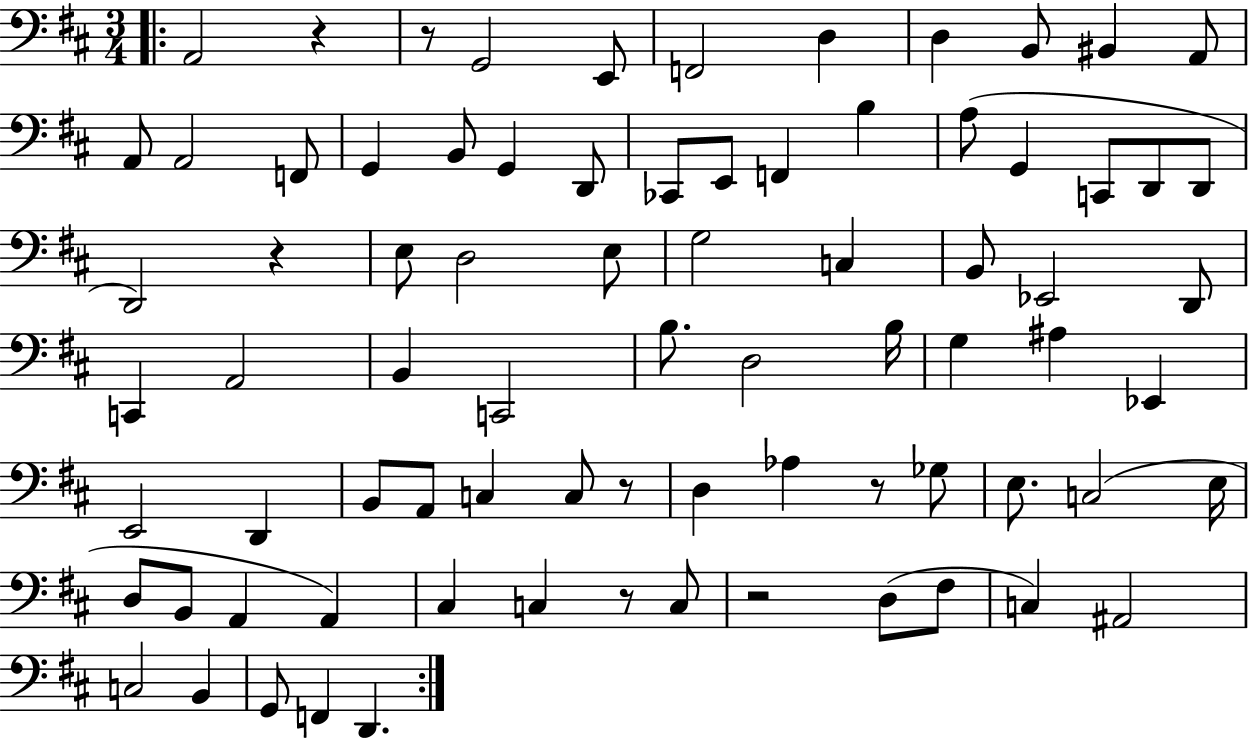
A2/h R/q R/e G2/h E2/e F2/h D3/q D3/q B2/e B#2/q A2/e A2/e A2/h F2/e G2/q B2/e G2/q D2/e Cb2/e E2/e F2/q B3/q A3/e G2/q C2/e D2/e D2/e D2/h R/q E3/e D3/h E3/e G3/h C3/q B2/e Eb2/h D2/e C2/q A2/h B2/q C2/h B3/e. D3/h B3/s G3/q A#3/q Eb2/q E2/h D2/q B2/e A2/e C3/q C3/e R/e D3/q Ab3/q R/e Gb3/e E3/e. C3/h E3/s D3/e B2/e A2/q A2/q C#3/q C3/q R/e C3/e R/h D3/e F#3/e C3/q A#2/h C3/h B2/q G2/e F2/q D2/q.